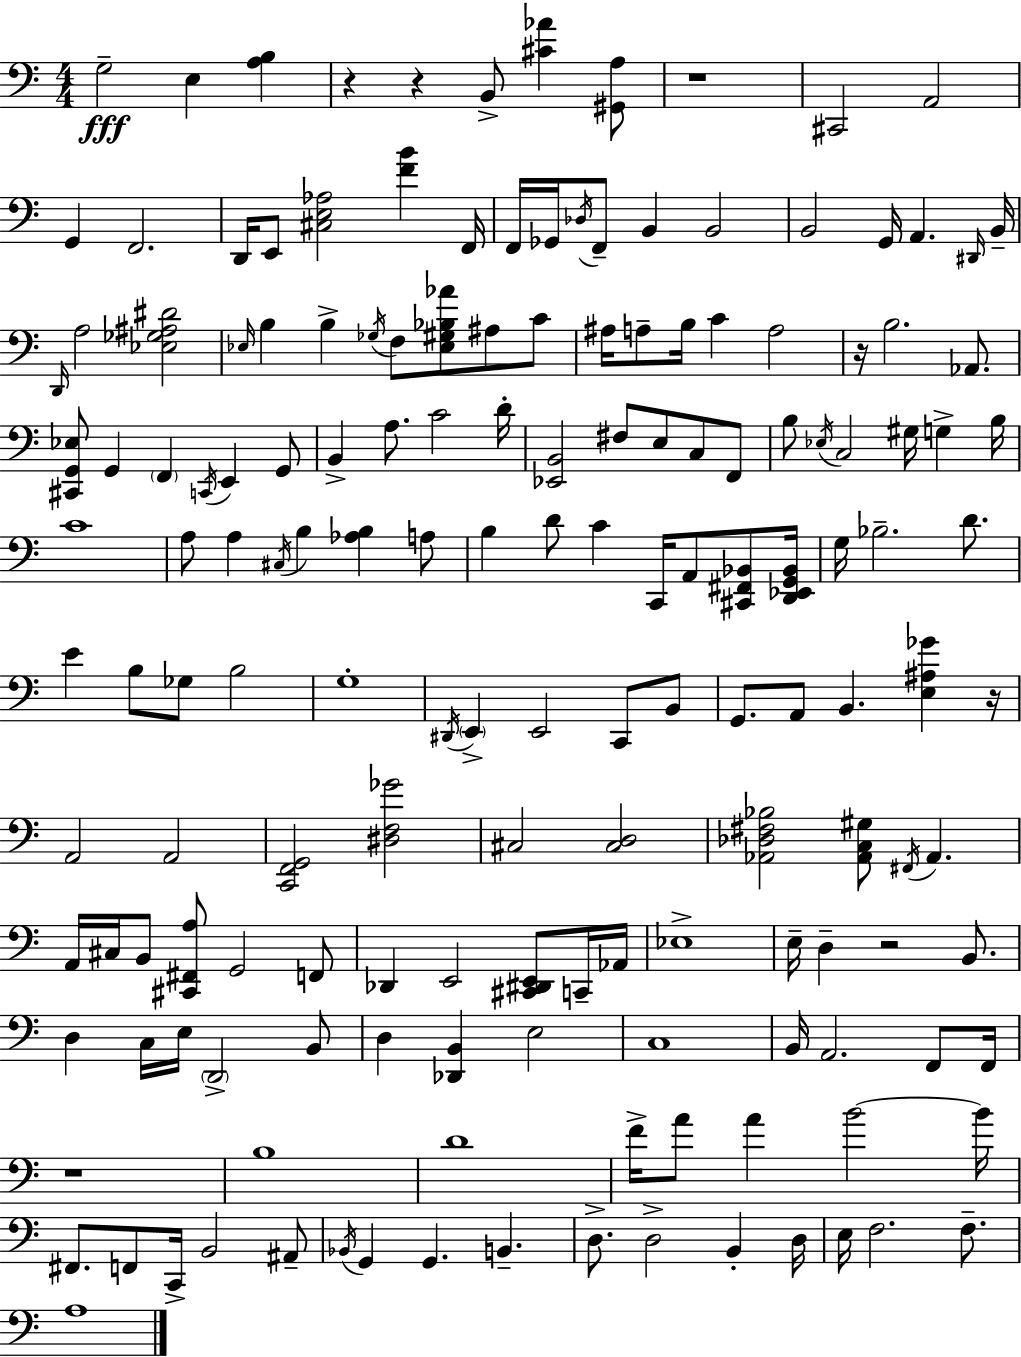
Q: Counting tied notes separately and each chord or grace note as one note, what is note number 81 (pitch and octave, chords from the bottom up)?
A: Bb3